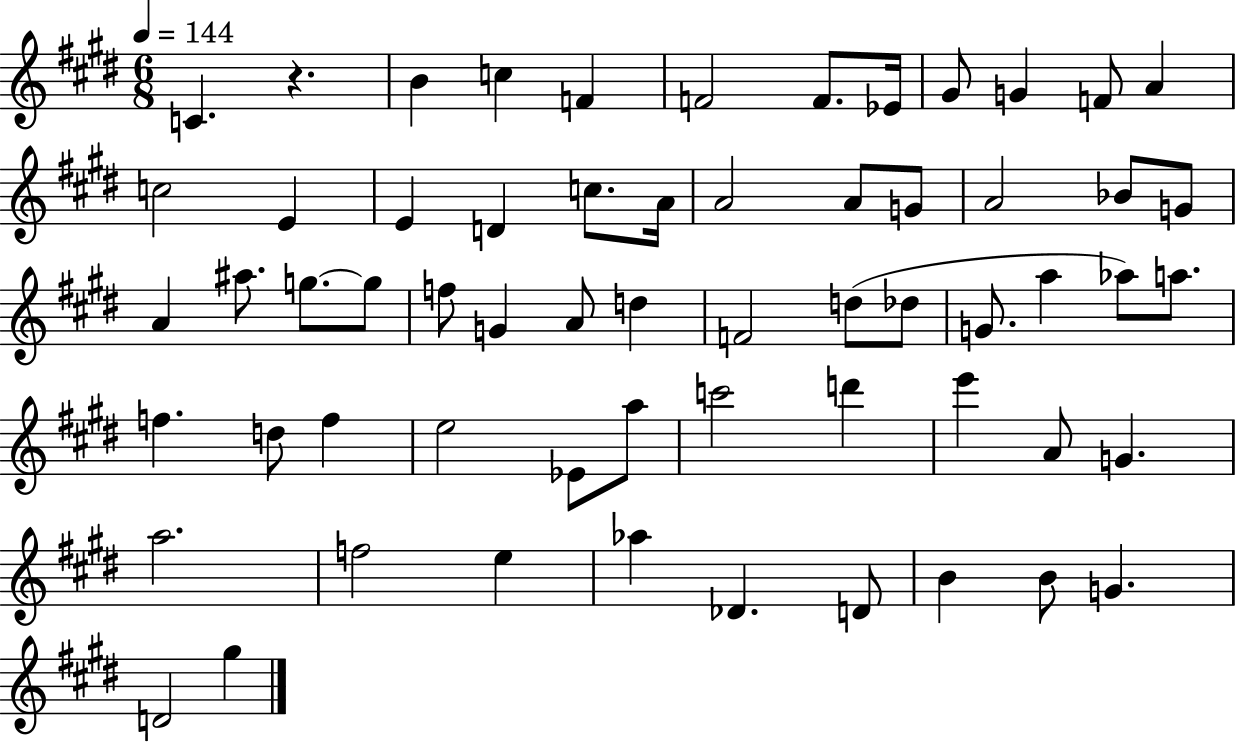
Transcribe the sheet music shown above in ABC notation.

X:1
T:
M:6/8
L:1/8
Q:1/4=144
K:E
=C3 z3 | B2 =c2 =F2 | =F4 =F3/2 _E/2 | G =G2 =F A2 |
=c4 E2 | E2 =D2 =c3/2 A/2 | A4 A =G | A4 _B =G |
A2 ^a3/2 =g3/2- =g | =f =G2 A =d2 | =F4 (=d _d | =G3/2 a2 _a) =a3/2 |
=f3 =d =f2 | e4 _E a | =c'4 =d'2 | e'2 A =G3 |
a6 | =f4 e2 | _a2 _D3 =D | B2 B =G3 |
=D4 g2 |]